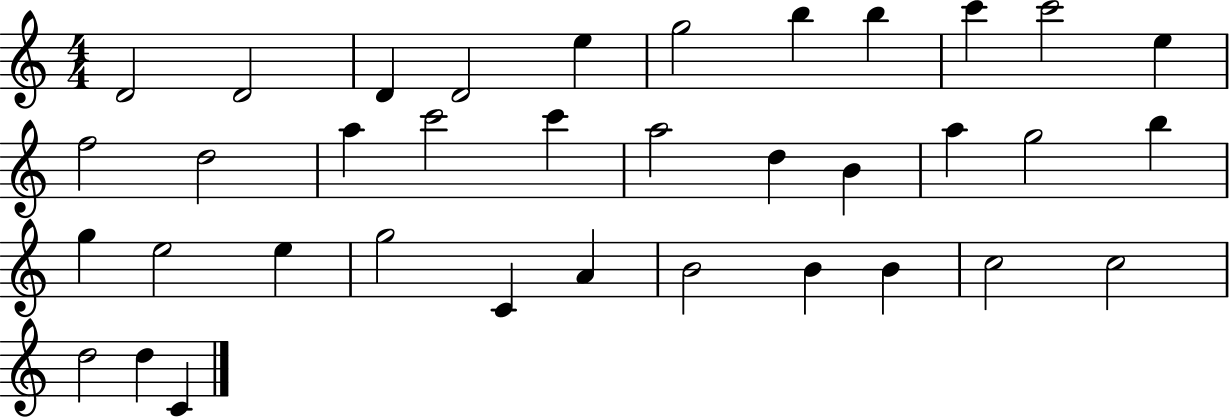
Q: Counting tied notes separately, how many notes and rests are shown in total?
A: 36